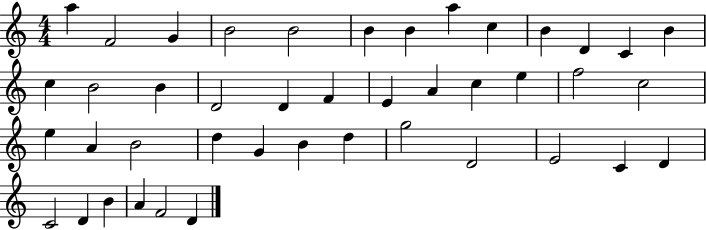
{
  \clef treble
  \numericTimeSignature
  \time 4/4
  \key c \major
  a''4 f'2 g'4 | b'2 b'2 | b'4 b'4 a''4 c''4 | b'4 d'4 c'4 b'4 | \break c''4 b'2 b'4 | d'2 d'4 f'4 | e'4 a'4 c''4 e''4 | f''2 c''2 | \break e''4 a'4 b'2 | d''4 g'4 b'4 d''4 | g''2 d'2 | e'2 c'4 d'4 | \break c'2 d'4 b'4 | a'4 f'2 d'4 | \bar "|."
}